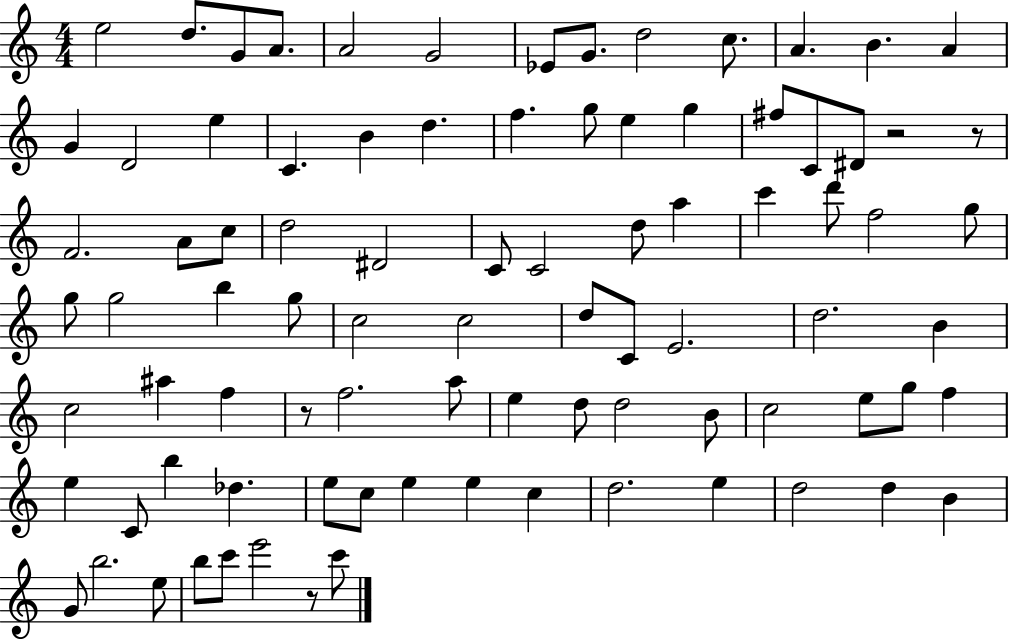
X:1
T:
M:4/4
L:1/8
K:C
e4 d3/2 G A3/2 | A4 G4 | _E G3/2 d4 c3/2 | A3 B3 A2 |
G2 D4 e2 | C3 B2 d3 | f3 g e2 g2 | ^f C ^D z4 z |
F6 A c | d4 ^D4 | C C4 d a2 | c'2 d' f4 g |
g g4 b2 g | c4 c4 | d C E6 | d6 B2 |
c4 ^a2 f2 | z f6 a | e2 d d4 B | c4 e g f2 |
e2 C b2 _d3 | e c e2 e2 c2 | d6 e2 | d4 d2 B2 |
G b6 e | b c' e'4 z c' |]